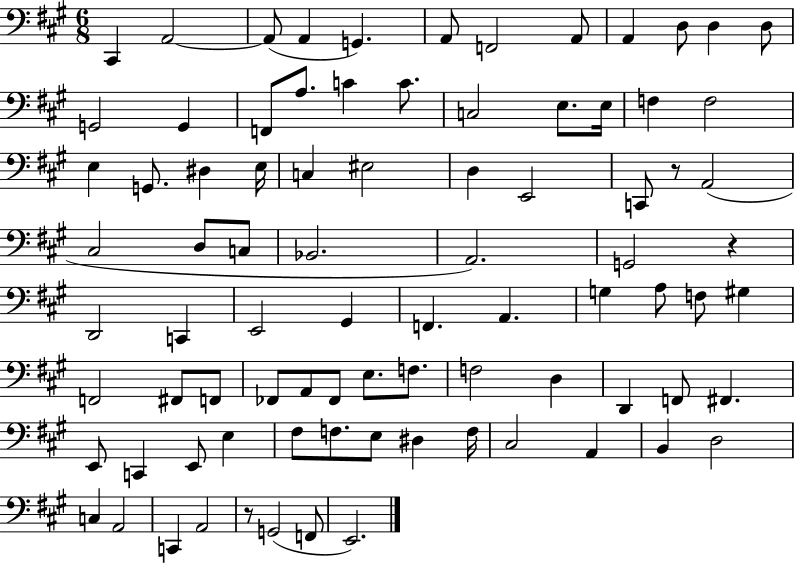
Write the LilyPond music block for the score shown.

{
  \clef bass
  \numericTimeSignature
  \time 6/8
  \key a \major
  cis,4 a,2~ | a,8( a,4 g,4.) | a,8 f,2 a,8 | a,4 d8 d4 d8 | \break g,2 g,4 | f,8 a8. c'4 c'8. | c2 e8. e16 | f4 f2 | \break e4 g,8. dis4 e16 | c4 eis2 | d4 e,2 | c,8 r8 a,2( | \break cis2 d8 c8 | bes,2. | a,2.) | g,2 r4 | \break d,2 c,4 | e,2 gis,4 | f,4. a,4. | g4 a8 f8 gis4 | \break f,2 fis,8 f,8 | fes,8 a,8 fes,8 e8. f8. | f2 d4 | d,4 f,8 fis,4. | \break e,8 c,4 e,8 e4 | fis8 f8. e8 dis4 f16 | cis2 a,4 | b,4 d2 | \break c4 a,2 | c,4 a,2 | r8 g,2( f,8 | e,2.) | \break \bar "|."
}